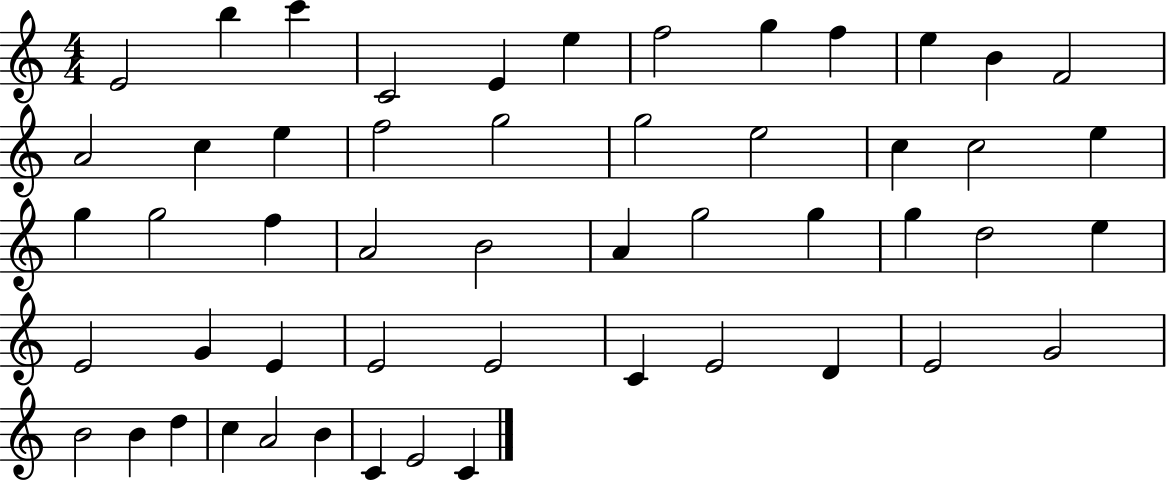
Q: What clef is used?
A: treble